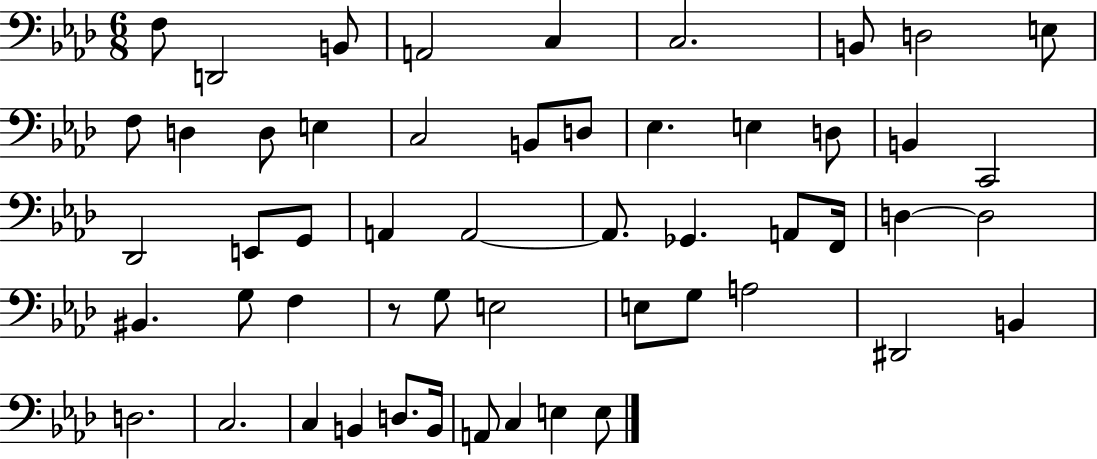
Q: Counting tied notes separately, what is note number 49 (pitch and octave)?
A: A2